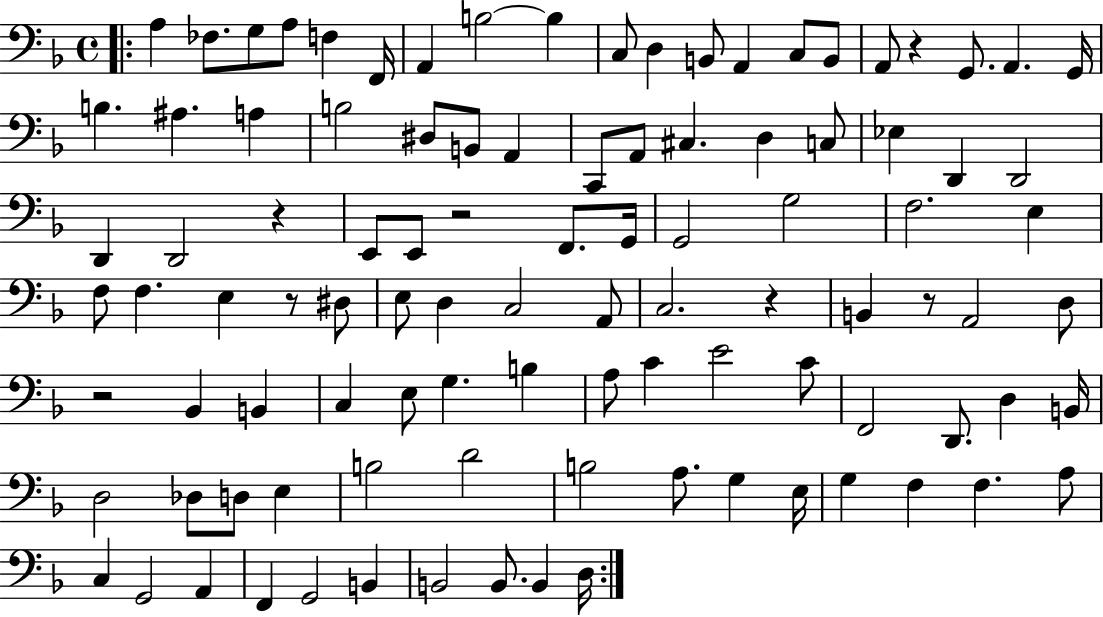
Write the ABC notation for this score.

X:1
T:
M:C
L:1/8
K:F clef=bass
|: A,2 _F,3/2 G, A, =F,2 =F,,/2 | A,,2 =B,4- =B,2 | C, D,2 =B,, A,,2 C, =B,, | A,, z2 G,,3/2 A,,3 G,,/2 |
=B,3 ^A,3 =A,2 | =B,4 ^D, =B,, A,,2 | C,, A,, ^C,3 D,2 =C, | _E,2 D,,2 D,,4 |
D,,2 D,,4 z2 | E,, E,, z4 F,,3/2 G,,/2 | G,,4 G,4 | F,6 E,2 |
F, F,3 E,2 z ^D, | E, D,2 C,4 A,, | C,6 z2 | =B,,2 z A,,4 D, |
z4 B,,2 =B,,2 | C,2 E, G,3 =B,2 | A, C2 E4 C | F,,4 D,,3/2 D,2 =B,,/2 |
D,4 _D, =D, E,2 | =B,4 D4 | =B,4 A,3/2 G,2 E,/2 | G,2 F,2 F,3 A, |
C,2 G,,4 A,,2 | F,,2 G,,4 =B,,2 | =B,,4 =B,,3/2 =B,,2 D,/2 :|